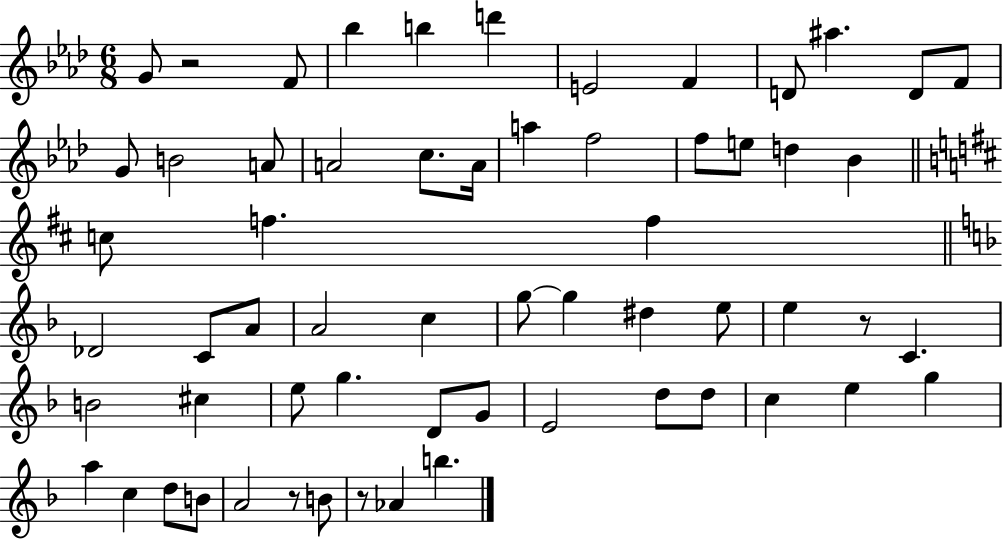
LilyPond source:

{
  \clef treble
  \numericTimeSignature
  \time 6/8
  \key aes \major
  g'8 r2 f'8 | bes''4 b''4 d'''4 | e'2 f'4 | d'8 ais''4. d'8 f'8 | \break g'8 b'2 a'8 | a'2 c''8. a'16 | a''4 f''2 | f''8 e''8 d''4 bes'4 | \break \bar "||" \break \key d \major c''8 f''4. f''4 | \bar "||" \break \key f \major des'2 c'8 a'8 | a'2 c''4 | g''8~ g''4 dis''4 e''8 | e''4 r8 c'4. | \break b'2 cis''4 | e''8 g''4. d'8 g'8 | e'2 d''8 d''8 | c''4 e''4 g''4 | \break a''4 c''4 d''8 b'8 | a'2 r8 b'8 | r8 aes'4 b''4. | \bar "|."
}